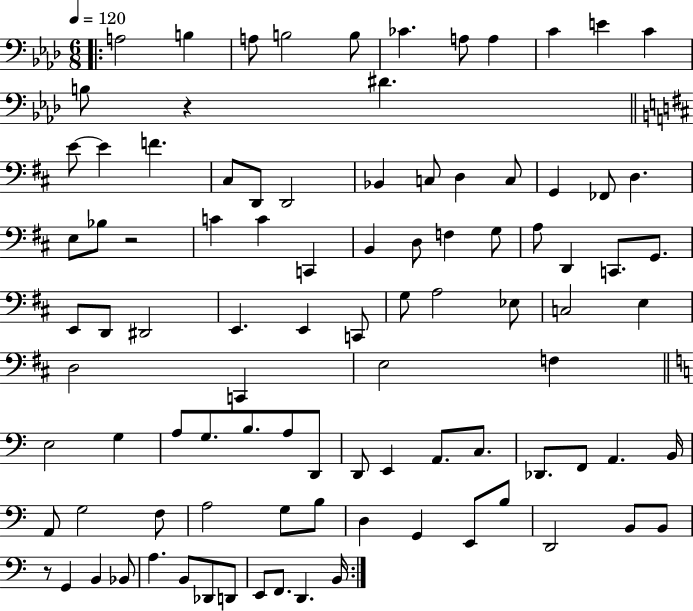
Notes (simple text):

A3/h B3/q A3/e B3/h B3/e Cb4/q. A3/e A3/q C4/q E4/q C4/q B3/e R/q D#4/q. E4/e E4/q F4/q. C#3/e D2/e D2/h Bb2/q C3/e D3/q C3/e G2/q Fb2/e D3/q. E3/e Bb3/e R/h C4/q C4/q C2/q B2/q D3/e F3/q G3/e A3/e D2/q C2/e. G2/e. E2/e D2/e D#2/h E2/q. E2/q C2/e G3/e A3/h Eb3/e C3/h E3/q D3/h C2/q E3/h F3/q E3/h G3/q A3/e G3/e. B3/e. A3/e D2/e D2/e E2/q A2/e. C3/e. Db2/e. F2/e A2/q. B2/s A2/e G3/h F3/e A3/h G3/e B3/e D3/q G2/q E2/e B3/e D2/h B2/e B2/e R/e G2/q B2/q Bb2/e A3/q. B2/e Db2/e D2/e E2/e F2/e. D2/q. B2/s